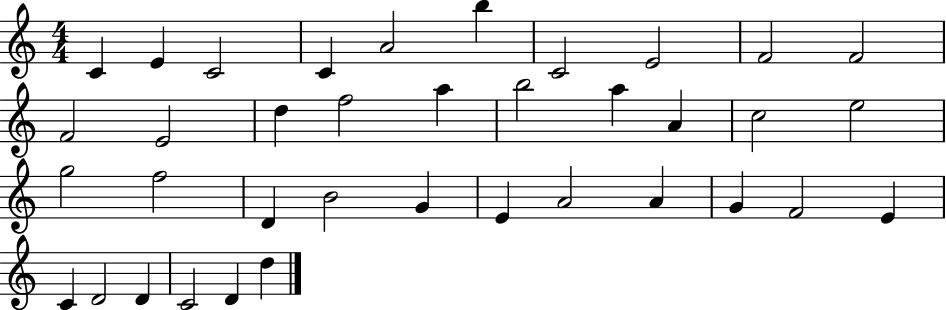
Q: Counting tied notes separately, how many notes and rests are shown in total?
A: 37